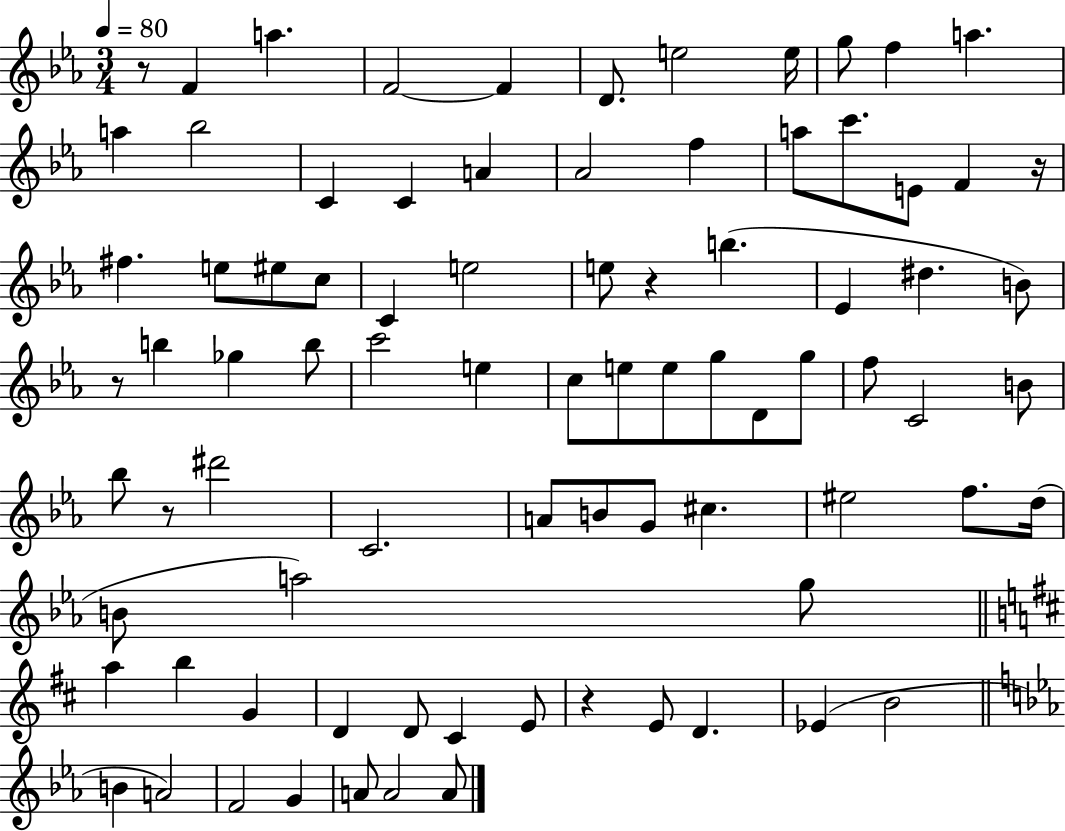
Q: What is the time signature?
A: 3/4